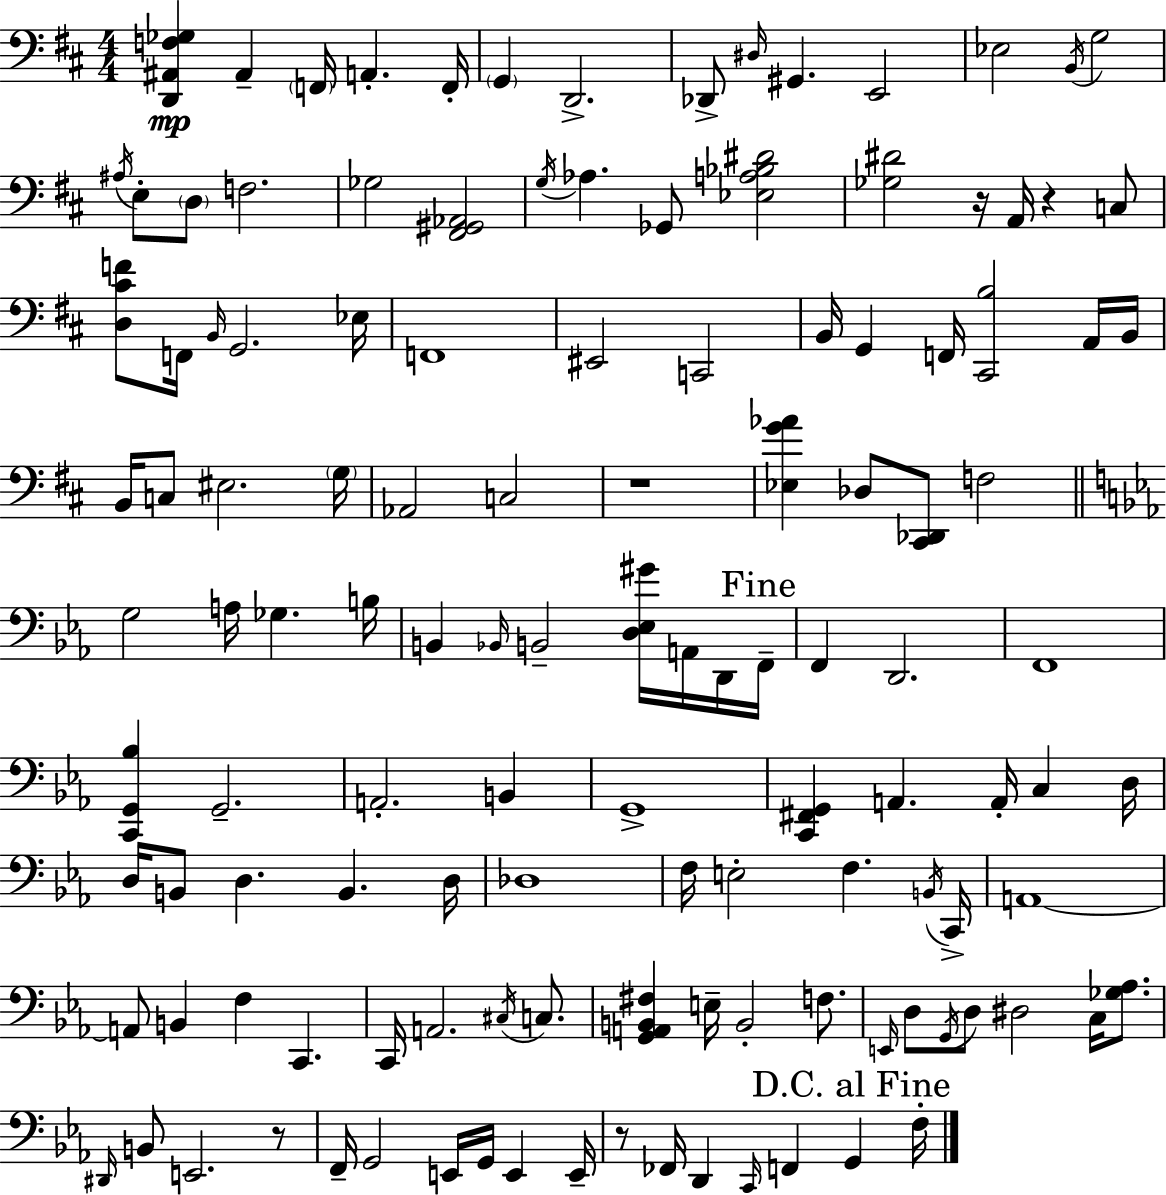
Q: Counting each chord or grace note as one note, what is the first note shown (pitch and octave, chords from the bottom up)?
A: [D2,A#2,F3,Gb3]